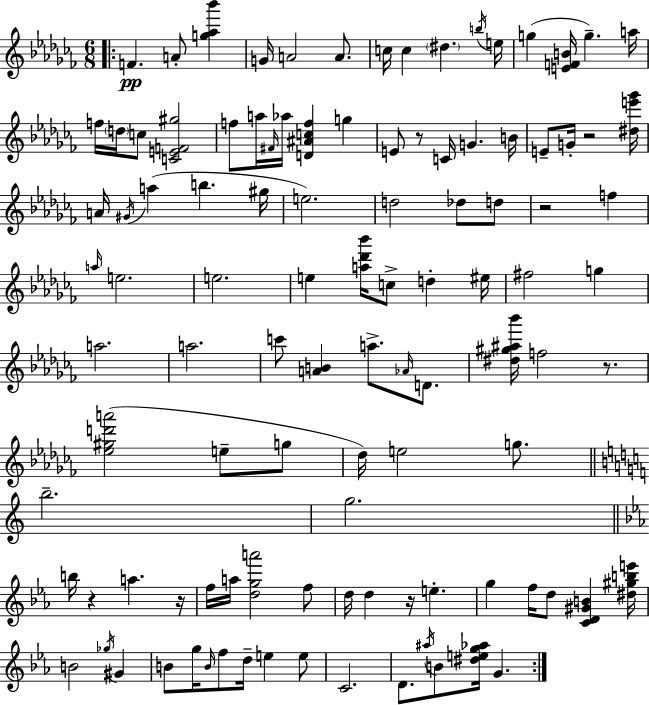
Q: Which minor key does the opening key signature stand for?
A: Ab minor